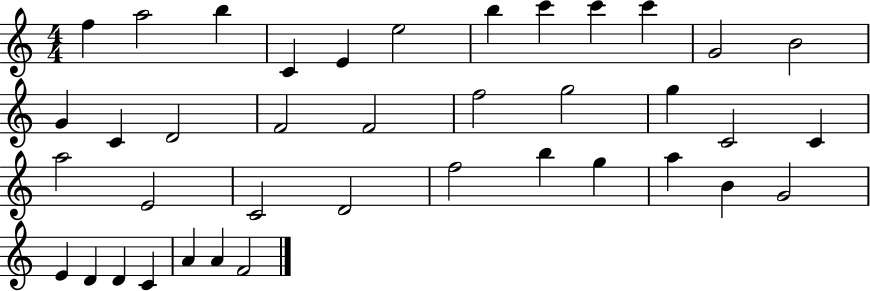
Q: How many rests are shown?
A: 0